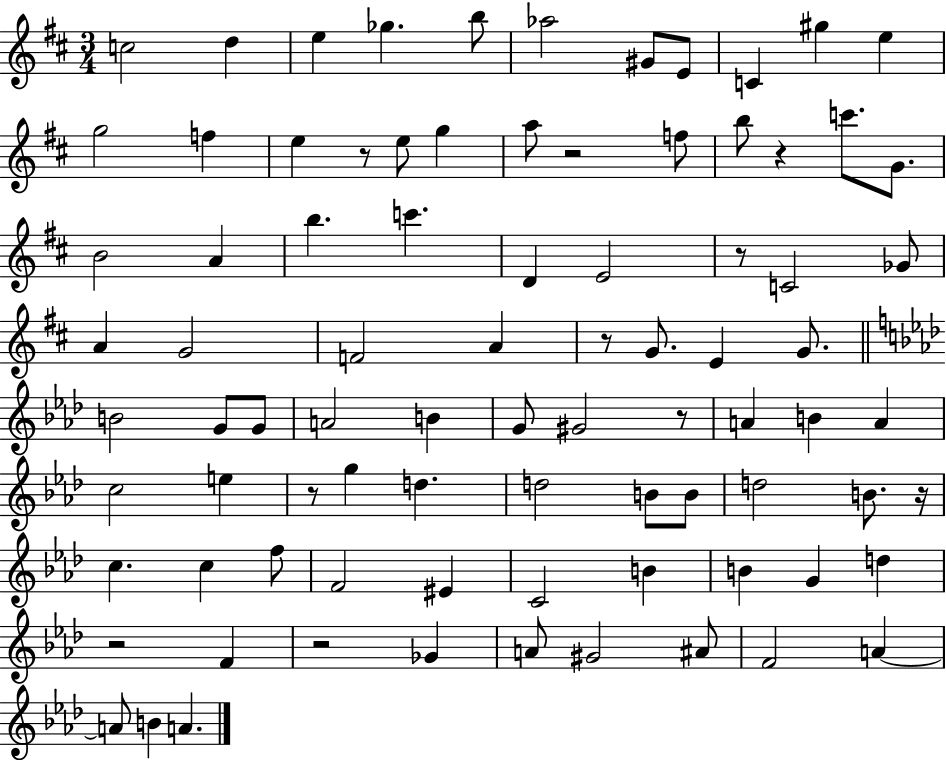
C5/h D5/q E5/q Gb5/q. B5/e Ab5/h G#4/e E4/e C4/q G#5/q E5/q G5/h F5/q E5/q R/e E5/e G5/q A5/e R/h F5/e B5/e R/q C6/e. G4/e. B4/h A4/q B5/q. C6/q. D4/q E4/h R/e C4/h Gb4/e A4/q G4/h F4/h A4/q R/e G4/e. E4/q G4/e. B4/h G4/e G4/e A4/h B4/q G4/e G#4/h R/e A4/q B4/q A4/q C5/h E5/q R/e G5/q D5/q. D5/h B4/e B4/e D5/h B4/e. R/s C5/q. C5/q F5/e F4/h E#4/q C4/h B4/q B4/q G4/q D5/q R/h F4/q R/h Gb4/q A4/e G#4/h A#4/e F4/h A4/q A4/e B4/q A4/q.